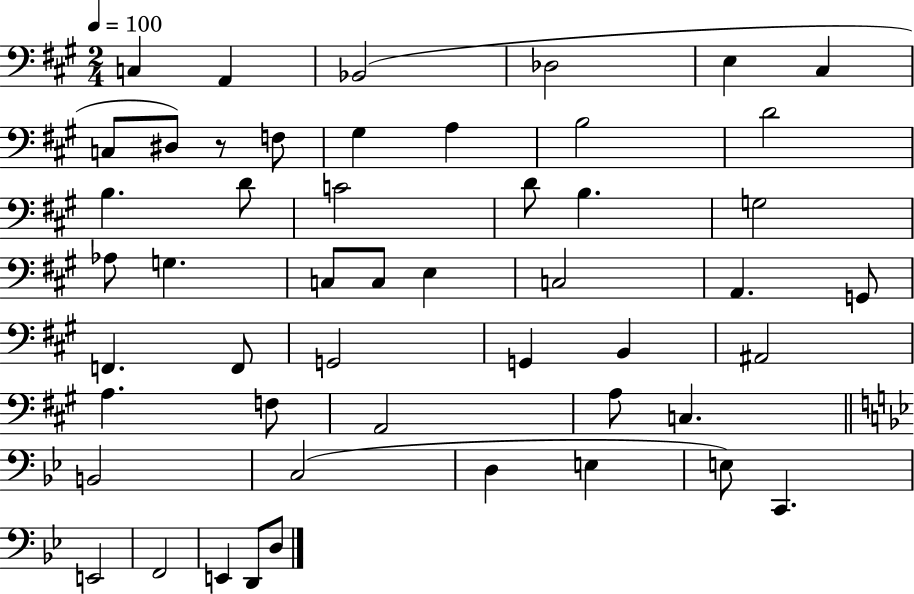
C3/q A2/q Bb2/h Db3/h E3/q C#3/q C3/e D#3/e R/e F3/e G#3/q A3/q B3/h D4/h B3/q. D4/e C4/h D4/e B3/q. G3/h Ab3/e G3/q. C3/e C3/e E3/q C3/h A2/q. G2/e F2/q. F2/e G2/h G2/q B2/q A#2/h A3/q. F3/e A2/h A3/e C3/q. B2/h C3/h D3/q E3/q E3/e C2/q. E2/h F2/h E2/q D2/e D3/e